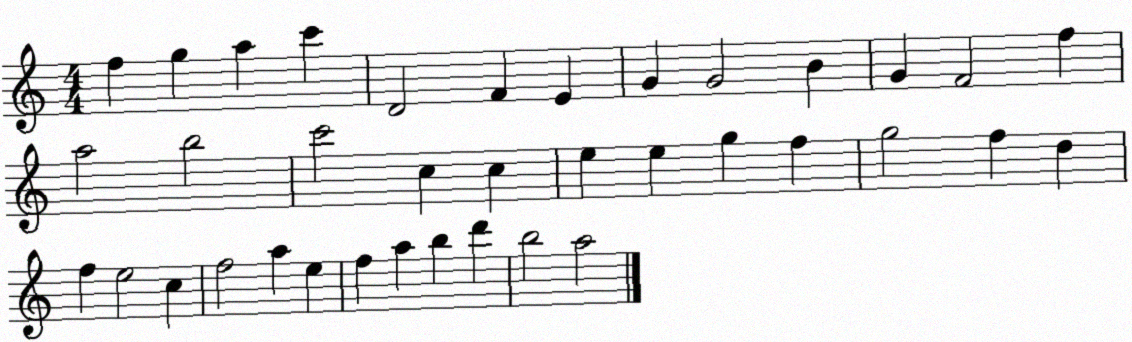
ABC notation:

X:1
T:
M:4/4
L:1/8
K:C
f2 g2 a2 c'2 | D4 F2 E2 | G2 G4 B2 | G2 F4 f2 |
a4 b4 | c'4 c2 c2 | e2 e2 g2 f2 | g4 f2 d2 |
f2 e4 c2 | f4 a2 e2 | f2 a2 b2 d'2 | b4 a4 |]